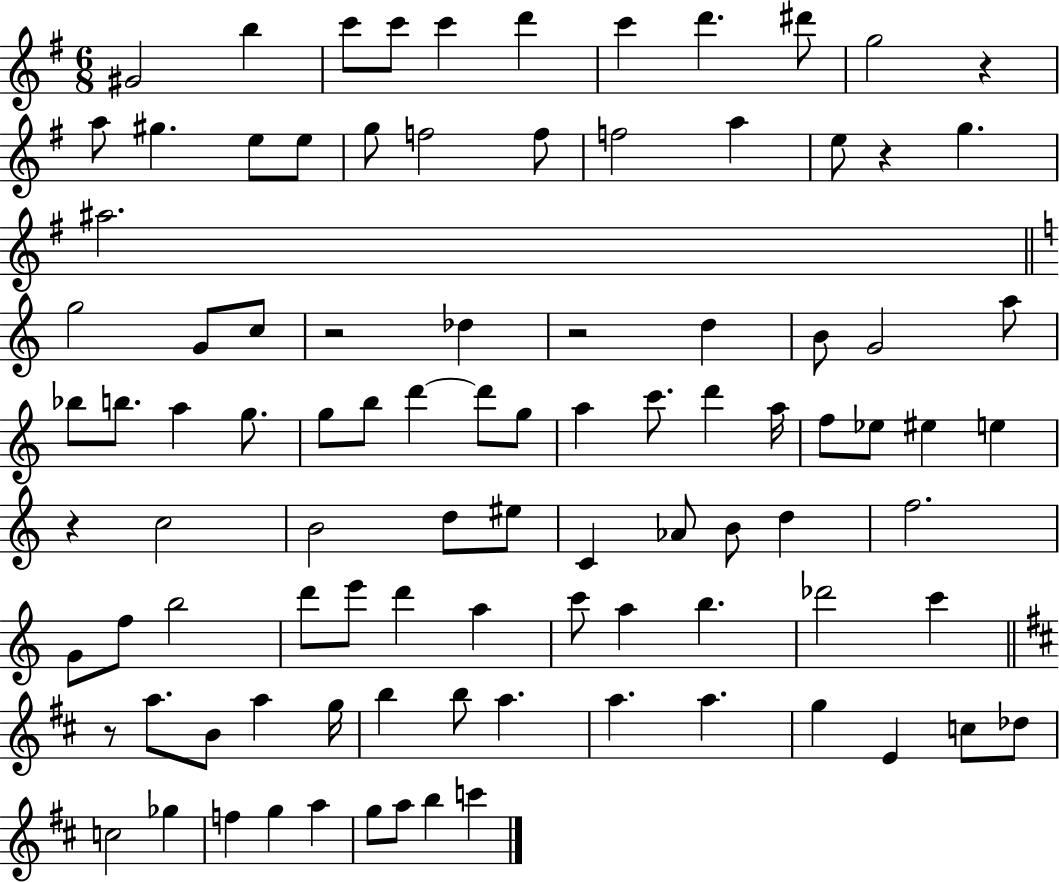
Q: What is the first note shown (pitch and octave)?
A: G#4